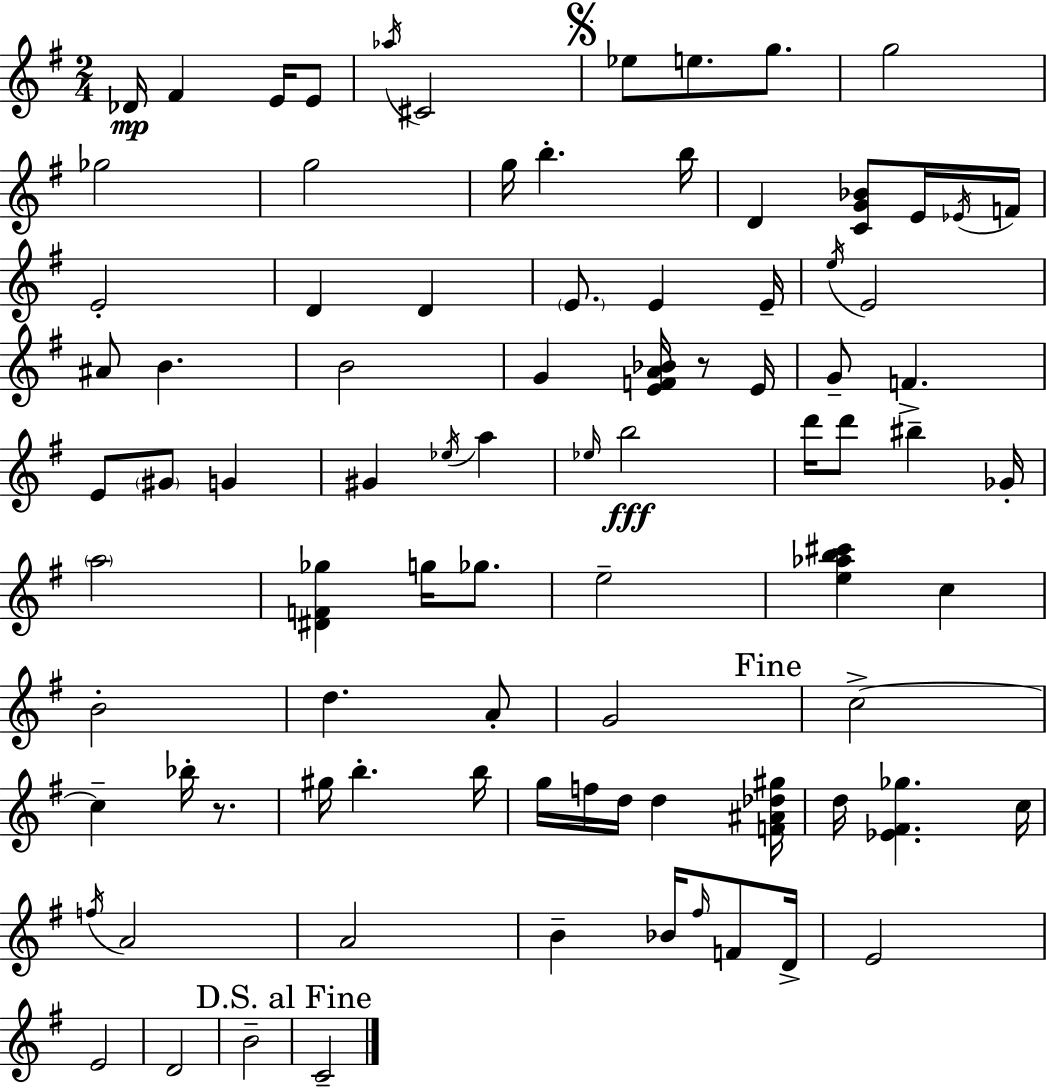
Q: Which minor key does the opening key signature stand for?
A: E minor